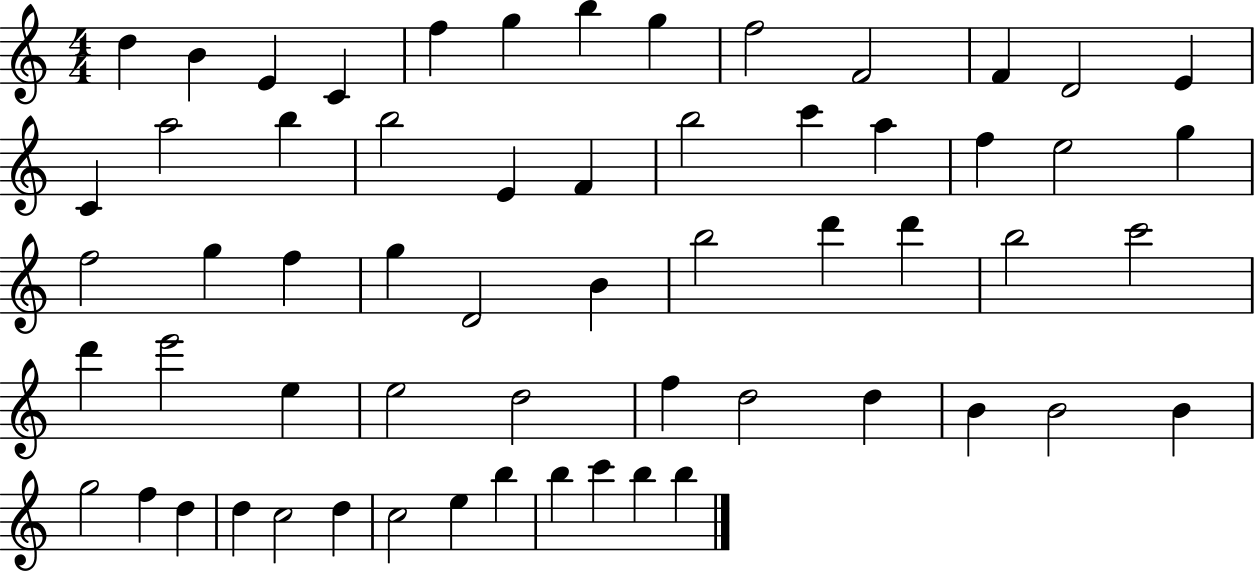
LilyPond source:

{
  \clef treble
  \numericTimeSignature
  \time 4/4
  \key c \major
  d''4 b'4 e'4 c'4 | f''4 g''4 b''4 g''4 | f''2 f'2 | f'4 d'2 e'4 | \break c'4 a''2 b''4 | b''2 e'4 f'4 | b''2 c'''4 a''4 | f''4 e''2 g''4 | \break f''2 g''4 f''4 | g''4 d'2 b'4 | b''2 d'''4 d'''4 | b''2 c'''2 | \break d'''4 e'''2 e''4 | e''2 d''2 | f''4 d''2 d''4 | b'4 b'2 b'4 | \break g''2 f''4 d''4 | d''4 c''2 d''4 | c''2 e''4 b''4 | b''4 c'''4 b''4 b''4 | \break \bar "|."
}